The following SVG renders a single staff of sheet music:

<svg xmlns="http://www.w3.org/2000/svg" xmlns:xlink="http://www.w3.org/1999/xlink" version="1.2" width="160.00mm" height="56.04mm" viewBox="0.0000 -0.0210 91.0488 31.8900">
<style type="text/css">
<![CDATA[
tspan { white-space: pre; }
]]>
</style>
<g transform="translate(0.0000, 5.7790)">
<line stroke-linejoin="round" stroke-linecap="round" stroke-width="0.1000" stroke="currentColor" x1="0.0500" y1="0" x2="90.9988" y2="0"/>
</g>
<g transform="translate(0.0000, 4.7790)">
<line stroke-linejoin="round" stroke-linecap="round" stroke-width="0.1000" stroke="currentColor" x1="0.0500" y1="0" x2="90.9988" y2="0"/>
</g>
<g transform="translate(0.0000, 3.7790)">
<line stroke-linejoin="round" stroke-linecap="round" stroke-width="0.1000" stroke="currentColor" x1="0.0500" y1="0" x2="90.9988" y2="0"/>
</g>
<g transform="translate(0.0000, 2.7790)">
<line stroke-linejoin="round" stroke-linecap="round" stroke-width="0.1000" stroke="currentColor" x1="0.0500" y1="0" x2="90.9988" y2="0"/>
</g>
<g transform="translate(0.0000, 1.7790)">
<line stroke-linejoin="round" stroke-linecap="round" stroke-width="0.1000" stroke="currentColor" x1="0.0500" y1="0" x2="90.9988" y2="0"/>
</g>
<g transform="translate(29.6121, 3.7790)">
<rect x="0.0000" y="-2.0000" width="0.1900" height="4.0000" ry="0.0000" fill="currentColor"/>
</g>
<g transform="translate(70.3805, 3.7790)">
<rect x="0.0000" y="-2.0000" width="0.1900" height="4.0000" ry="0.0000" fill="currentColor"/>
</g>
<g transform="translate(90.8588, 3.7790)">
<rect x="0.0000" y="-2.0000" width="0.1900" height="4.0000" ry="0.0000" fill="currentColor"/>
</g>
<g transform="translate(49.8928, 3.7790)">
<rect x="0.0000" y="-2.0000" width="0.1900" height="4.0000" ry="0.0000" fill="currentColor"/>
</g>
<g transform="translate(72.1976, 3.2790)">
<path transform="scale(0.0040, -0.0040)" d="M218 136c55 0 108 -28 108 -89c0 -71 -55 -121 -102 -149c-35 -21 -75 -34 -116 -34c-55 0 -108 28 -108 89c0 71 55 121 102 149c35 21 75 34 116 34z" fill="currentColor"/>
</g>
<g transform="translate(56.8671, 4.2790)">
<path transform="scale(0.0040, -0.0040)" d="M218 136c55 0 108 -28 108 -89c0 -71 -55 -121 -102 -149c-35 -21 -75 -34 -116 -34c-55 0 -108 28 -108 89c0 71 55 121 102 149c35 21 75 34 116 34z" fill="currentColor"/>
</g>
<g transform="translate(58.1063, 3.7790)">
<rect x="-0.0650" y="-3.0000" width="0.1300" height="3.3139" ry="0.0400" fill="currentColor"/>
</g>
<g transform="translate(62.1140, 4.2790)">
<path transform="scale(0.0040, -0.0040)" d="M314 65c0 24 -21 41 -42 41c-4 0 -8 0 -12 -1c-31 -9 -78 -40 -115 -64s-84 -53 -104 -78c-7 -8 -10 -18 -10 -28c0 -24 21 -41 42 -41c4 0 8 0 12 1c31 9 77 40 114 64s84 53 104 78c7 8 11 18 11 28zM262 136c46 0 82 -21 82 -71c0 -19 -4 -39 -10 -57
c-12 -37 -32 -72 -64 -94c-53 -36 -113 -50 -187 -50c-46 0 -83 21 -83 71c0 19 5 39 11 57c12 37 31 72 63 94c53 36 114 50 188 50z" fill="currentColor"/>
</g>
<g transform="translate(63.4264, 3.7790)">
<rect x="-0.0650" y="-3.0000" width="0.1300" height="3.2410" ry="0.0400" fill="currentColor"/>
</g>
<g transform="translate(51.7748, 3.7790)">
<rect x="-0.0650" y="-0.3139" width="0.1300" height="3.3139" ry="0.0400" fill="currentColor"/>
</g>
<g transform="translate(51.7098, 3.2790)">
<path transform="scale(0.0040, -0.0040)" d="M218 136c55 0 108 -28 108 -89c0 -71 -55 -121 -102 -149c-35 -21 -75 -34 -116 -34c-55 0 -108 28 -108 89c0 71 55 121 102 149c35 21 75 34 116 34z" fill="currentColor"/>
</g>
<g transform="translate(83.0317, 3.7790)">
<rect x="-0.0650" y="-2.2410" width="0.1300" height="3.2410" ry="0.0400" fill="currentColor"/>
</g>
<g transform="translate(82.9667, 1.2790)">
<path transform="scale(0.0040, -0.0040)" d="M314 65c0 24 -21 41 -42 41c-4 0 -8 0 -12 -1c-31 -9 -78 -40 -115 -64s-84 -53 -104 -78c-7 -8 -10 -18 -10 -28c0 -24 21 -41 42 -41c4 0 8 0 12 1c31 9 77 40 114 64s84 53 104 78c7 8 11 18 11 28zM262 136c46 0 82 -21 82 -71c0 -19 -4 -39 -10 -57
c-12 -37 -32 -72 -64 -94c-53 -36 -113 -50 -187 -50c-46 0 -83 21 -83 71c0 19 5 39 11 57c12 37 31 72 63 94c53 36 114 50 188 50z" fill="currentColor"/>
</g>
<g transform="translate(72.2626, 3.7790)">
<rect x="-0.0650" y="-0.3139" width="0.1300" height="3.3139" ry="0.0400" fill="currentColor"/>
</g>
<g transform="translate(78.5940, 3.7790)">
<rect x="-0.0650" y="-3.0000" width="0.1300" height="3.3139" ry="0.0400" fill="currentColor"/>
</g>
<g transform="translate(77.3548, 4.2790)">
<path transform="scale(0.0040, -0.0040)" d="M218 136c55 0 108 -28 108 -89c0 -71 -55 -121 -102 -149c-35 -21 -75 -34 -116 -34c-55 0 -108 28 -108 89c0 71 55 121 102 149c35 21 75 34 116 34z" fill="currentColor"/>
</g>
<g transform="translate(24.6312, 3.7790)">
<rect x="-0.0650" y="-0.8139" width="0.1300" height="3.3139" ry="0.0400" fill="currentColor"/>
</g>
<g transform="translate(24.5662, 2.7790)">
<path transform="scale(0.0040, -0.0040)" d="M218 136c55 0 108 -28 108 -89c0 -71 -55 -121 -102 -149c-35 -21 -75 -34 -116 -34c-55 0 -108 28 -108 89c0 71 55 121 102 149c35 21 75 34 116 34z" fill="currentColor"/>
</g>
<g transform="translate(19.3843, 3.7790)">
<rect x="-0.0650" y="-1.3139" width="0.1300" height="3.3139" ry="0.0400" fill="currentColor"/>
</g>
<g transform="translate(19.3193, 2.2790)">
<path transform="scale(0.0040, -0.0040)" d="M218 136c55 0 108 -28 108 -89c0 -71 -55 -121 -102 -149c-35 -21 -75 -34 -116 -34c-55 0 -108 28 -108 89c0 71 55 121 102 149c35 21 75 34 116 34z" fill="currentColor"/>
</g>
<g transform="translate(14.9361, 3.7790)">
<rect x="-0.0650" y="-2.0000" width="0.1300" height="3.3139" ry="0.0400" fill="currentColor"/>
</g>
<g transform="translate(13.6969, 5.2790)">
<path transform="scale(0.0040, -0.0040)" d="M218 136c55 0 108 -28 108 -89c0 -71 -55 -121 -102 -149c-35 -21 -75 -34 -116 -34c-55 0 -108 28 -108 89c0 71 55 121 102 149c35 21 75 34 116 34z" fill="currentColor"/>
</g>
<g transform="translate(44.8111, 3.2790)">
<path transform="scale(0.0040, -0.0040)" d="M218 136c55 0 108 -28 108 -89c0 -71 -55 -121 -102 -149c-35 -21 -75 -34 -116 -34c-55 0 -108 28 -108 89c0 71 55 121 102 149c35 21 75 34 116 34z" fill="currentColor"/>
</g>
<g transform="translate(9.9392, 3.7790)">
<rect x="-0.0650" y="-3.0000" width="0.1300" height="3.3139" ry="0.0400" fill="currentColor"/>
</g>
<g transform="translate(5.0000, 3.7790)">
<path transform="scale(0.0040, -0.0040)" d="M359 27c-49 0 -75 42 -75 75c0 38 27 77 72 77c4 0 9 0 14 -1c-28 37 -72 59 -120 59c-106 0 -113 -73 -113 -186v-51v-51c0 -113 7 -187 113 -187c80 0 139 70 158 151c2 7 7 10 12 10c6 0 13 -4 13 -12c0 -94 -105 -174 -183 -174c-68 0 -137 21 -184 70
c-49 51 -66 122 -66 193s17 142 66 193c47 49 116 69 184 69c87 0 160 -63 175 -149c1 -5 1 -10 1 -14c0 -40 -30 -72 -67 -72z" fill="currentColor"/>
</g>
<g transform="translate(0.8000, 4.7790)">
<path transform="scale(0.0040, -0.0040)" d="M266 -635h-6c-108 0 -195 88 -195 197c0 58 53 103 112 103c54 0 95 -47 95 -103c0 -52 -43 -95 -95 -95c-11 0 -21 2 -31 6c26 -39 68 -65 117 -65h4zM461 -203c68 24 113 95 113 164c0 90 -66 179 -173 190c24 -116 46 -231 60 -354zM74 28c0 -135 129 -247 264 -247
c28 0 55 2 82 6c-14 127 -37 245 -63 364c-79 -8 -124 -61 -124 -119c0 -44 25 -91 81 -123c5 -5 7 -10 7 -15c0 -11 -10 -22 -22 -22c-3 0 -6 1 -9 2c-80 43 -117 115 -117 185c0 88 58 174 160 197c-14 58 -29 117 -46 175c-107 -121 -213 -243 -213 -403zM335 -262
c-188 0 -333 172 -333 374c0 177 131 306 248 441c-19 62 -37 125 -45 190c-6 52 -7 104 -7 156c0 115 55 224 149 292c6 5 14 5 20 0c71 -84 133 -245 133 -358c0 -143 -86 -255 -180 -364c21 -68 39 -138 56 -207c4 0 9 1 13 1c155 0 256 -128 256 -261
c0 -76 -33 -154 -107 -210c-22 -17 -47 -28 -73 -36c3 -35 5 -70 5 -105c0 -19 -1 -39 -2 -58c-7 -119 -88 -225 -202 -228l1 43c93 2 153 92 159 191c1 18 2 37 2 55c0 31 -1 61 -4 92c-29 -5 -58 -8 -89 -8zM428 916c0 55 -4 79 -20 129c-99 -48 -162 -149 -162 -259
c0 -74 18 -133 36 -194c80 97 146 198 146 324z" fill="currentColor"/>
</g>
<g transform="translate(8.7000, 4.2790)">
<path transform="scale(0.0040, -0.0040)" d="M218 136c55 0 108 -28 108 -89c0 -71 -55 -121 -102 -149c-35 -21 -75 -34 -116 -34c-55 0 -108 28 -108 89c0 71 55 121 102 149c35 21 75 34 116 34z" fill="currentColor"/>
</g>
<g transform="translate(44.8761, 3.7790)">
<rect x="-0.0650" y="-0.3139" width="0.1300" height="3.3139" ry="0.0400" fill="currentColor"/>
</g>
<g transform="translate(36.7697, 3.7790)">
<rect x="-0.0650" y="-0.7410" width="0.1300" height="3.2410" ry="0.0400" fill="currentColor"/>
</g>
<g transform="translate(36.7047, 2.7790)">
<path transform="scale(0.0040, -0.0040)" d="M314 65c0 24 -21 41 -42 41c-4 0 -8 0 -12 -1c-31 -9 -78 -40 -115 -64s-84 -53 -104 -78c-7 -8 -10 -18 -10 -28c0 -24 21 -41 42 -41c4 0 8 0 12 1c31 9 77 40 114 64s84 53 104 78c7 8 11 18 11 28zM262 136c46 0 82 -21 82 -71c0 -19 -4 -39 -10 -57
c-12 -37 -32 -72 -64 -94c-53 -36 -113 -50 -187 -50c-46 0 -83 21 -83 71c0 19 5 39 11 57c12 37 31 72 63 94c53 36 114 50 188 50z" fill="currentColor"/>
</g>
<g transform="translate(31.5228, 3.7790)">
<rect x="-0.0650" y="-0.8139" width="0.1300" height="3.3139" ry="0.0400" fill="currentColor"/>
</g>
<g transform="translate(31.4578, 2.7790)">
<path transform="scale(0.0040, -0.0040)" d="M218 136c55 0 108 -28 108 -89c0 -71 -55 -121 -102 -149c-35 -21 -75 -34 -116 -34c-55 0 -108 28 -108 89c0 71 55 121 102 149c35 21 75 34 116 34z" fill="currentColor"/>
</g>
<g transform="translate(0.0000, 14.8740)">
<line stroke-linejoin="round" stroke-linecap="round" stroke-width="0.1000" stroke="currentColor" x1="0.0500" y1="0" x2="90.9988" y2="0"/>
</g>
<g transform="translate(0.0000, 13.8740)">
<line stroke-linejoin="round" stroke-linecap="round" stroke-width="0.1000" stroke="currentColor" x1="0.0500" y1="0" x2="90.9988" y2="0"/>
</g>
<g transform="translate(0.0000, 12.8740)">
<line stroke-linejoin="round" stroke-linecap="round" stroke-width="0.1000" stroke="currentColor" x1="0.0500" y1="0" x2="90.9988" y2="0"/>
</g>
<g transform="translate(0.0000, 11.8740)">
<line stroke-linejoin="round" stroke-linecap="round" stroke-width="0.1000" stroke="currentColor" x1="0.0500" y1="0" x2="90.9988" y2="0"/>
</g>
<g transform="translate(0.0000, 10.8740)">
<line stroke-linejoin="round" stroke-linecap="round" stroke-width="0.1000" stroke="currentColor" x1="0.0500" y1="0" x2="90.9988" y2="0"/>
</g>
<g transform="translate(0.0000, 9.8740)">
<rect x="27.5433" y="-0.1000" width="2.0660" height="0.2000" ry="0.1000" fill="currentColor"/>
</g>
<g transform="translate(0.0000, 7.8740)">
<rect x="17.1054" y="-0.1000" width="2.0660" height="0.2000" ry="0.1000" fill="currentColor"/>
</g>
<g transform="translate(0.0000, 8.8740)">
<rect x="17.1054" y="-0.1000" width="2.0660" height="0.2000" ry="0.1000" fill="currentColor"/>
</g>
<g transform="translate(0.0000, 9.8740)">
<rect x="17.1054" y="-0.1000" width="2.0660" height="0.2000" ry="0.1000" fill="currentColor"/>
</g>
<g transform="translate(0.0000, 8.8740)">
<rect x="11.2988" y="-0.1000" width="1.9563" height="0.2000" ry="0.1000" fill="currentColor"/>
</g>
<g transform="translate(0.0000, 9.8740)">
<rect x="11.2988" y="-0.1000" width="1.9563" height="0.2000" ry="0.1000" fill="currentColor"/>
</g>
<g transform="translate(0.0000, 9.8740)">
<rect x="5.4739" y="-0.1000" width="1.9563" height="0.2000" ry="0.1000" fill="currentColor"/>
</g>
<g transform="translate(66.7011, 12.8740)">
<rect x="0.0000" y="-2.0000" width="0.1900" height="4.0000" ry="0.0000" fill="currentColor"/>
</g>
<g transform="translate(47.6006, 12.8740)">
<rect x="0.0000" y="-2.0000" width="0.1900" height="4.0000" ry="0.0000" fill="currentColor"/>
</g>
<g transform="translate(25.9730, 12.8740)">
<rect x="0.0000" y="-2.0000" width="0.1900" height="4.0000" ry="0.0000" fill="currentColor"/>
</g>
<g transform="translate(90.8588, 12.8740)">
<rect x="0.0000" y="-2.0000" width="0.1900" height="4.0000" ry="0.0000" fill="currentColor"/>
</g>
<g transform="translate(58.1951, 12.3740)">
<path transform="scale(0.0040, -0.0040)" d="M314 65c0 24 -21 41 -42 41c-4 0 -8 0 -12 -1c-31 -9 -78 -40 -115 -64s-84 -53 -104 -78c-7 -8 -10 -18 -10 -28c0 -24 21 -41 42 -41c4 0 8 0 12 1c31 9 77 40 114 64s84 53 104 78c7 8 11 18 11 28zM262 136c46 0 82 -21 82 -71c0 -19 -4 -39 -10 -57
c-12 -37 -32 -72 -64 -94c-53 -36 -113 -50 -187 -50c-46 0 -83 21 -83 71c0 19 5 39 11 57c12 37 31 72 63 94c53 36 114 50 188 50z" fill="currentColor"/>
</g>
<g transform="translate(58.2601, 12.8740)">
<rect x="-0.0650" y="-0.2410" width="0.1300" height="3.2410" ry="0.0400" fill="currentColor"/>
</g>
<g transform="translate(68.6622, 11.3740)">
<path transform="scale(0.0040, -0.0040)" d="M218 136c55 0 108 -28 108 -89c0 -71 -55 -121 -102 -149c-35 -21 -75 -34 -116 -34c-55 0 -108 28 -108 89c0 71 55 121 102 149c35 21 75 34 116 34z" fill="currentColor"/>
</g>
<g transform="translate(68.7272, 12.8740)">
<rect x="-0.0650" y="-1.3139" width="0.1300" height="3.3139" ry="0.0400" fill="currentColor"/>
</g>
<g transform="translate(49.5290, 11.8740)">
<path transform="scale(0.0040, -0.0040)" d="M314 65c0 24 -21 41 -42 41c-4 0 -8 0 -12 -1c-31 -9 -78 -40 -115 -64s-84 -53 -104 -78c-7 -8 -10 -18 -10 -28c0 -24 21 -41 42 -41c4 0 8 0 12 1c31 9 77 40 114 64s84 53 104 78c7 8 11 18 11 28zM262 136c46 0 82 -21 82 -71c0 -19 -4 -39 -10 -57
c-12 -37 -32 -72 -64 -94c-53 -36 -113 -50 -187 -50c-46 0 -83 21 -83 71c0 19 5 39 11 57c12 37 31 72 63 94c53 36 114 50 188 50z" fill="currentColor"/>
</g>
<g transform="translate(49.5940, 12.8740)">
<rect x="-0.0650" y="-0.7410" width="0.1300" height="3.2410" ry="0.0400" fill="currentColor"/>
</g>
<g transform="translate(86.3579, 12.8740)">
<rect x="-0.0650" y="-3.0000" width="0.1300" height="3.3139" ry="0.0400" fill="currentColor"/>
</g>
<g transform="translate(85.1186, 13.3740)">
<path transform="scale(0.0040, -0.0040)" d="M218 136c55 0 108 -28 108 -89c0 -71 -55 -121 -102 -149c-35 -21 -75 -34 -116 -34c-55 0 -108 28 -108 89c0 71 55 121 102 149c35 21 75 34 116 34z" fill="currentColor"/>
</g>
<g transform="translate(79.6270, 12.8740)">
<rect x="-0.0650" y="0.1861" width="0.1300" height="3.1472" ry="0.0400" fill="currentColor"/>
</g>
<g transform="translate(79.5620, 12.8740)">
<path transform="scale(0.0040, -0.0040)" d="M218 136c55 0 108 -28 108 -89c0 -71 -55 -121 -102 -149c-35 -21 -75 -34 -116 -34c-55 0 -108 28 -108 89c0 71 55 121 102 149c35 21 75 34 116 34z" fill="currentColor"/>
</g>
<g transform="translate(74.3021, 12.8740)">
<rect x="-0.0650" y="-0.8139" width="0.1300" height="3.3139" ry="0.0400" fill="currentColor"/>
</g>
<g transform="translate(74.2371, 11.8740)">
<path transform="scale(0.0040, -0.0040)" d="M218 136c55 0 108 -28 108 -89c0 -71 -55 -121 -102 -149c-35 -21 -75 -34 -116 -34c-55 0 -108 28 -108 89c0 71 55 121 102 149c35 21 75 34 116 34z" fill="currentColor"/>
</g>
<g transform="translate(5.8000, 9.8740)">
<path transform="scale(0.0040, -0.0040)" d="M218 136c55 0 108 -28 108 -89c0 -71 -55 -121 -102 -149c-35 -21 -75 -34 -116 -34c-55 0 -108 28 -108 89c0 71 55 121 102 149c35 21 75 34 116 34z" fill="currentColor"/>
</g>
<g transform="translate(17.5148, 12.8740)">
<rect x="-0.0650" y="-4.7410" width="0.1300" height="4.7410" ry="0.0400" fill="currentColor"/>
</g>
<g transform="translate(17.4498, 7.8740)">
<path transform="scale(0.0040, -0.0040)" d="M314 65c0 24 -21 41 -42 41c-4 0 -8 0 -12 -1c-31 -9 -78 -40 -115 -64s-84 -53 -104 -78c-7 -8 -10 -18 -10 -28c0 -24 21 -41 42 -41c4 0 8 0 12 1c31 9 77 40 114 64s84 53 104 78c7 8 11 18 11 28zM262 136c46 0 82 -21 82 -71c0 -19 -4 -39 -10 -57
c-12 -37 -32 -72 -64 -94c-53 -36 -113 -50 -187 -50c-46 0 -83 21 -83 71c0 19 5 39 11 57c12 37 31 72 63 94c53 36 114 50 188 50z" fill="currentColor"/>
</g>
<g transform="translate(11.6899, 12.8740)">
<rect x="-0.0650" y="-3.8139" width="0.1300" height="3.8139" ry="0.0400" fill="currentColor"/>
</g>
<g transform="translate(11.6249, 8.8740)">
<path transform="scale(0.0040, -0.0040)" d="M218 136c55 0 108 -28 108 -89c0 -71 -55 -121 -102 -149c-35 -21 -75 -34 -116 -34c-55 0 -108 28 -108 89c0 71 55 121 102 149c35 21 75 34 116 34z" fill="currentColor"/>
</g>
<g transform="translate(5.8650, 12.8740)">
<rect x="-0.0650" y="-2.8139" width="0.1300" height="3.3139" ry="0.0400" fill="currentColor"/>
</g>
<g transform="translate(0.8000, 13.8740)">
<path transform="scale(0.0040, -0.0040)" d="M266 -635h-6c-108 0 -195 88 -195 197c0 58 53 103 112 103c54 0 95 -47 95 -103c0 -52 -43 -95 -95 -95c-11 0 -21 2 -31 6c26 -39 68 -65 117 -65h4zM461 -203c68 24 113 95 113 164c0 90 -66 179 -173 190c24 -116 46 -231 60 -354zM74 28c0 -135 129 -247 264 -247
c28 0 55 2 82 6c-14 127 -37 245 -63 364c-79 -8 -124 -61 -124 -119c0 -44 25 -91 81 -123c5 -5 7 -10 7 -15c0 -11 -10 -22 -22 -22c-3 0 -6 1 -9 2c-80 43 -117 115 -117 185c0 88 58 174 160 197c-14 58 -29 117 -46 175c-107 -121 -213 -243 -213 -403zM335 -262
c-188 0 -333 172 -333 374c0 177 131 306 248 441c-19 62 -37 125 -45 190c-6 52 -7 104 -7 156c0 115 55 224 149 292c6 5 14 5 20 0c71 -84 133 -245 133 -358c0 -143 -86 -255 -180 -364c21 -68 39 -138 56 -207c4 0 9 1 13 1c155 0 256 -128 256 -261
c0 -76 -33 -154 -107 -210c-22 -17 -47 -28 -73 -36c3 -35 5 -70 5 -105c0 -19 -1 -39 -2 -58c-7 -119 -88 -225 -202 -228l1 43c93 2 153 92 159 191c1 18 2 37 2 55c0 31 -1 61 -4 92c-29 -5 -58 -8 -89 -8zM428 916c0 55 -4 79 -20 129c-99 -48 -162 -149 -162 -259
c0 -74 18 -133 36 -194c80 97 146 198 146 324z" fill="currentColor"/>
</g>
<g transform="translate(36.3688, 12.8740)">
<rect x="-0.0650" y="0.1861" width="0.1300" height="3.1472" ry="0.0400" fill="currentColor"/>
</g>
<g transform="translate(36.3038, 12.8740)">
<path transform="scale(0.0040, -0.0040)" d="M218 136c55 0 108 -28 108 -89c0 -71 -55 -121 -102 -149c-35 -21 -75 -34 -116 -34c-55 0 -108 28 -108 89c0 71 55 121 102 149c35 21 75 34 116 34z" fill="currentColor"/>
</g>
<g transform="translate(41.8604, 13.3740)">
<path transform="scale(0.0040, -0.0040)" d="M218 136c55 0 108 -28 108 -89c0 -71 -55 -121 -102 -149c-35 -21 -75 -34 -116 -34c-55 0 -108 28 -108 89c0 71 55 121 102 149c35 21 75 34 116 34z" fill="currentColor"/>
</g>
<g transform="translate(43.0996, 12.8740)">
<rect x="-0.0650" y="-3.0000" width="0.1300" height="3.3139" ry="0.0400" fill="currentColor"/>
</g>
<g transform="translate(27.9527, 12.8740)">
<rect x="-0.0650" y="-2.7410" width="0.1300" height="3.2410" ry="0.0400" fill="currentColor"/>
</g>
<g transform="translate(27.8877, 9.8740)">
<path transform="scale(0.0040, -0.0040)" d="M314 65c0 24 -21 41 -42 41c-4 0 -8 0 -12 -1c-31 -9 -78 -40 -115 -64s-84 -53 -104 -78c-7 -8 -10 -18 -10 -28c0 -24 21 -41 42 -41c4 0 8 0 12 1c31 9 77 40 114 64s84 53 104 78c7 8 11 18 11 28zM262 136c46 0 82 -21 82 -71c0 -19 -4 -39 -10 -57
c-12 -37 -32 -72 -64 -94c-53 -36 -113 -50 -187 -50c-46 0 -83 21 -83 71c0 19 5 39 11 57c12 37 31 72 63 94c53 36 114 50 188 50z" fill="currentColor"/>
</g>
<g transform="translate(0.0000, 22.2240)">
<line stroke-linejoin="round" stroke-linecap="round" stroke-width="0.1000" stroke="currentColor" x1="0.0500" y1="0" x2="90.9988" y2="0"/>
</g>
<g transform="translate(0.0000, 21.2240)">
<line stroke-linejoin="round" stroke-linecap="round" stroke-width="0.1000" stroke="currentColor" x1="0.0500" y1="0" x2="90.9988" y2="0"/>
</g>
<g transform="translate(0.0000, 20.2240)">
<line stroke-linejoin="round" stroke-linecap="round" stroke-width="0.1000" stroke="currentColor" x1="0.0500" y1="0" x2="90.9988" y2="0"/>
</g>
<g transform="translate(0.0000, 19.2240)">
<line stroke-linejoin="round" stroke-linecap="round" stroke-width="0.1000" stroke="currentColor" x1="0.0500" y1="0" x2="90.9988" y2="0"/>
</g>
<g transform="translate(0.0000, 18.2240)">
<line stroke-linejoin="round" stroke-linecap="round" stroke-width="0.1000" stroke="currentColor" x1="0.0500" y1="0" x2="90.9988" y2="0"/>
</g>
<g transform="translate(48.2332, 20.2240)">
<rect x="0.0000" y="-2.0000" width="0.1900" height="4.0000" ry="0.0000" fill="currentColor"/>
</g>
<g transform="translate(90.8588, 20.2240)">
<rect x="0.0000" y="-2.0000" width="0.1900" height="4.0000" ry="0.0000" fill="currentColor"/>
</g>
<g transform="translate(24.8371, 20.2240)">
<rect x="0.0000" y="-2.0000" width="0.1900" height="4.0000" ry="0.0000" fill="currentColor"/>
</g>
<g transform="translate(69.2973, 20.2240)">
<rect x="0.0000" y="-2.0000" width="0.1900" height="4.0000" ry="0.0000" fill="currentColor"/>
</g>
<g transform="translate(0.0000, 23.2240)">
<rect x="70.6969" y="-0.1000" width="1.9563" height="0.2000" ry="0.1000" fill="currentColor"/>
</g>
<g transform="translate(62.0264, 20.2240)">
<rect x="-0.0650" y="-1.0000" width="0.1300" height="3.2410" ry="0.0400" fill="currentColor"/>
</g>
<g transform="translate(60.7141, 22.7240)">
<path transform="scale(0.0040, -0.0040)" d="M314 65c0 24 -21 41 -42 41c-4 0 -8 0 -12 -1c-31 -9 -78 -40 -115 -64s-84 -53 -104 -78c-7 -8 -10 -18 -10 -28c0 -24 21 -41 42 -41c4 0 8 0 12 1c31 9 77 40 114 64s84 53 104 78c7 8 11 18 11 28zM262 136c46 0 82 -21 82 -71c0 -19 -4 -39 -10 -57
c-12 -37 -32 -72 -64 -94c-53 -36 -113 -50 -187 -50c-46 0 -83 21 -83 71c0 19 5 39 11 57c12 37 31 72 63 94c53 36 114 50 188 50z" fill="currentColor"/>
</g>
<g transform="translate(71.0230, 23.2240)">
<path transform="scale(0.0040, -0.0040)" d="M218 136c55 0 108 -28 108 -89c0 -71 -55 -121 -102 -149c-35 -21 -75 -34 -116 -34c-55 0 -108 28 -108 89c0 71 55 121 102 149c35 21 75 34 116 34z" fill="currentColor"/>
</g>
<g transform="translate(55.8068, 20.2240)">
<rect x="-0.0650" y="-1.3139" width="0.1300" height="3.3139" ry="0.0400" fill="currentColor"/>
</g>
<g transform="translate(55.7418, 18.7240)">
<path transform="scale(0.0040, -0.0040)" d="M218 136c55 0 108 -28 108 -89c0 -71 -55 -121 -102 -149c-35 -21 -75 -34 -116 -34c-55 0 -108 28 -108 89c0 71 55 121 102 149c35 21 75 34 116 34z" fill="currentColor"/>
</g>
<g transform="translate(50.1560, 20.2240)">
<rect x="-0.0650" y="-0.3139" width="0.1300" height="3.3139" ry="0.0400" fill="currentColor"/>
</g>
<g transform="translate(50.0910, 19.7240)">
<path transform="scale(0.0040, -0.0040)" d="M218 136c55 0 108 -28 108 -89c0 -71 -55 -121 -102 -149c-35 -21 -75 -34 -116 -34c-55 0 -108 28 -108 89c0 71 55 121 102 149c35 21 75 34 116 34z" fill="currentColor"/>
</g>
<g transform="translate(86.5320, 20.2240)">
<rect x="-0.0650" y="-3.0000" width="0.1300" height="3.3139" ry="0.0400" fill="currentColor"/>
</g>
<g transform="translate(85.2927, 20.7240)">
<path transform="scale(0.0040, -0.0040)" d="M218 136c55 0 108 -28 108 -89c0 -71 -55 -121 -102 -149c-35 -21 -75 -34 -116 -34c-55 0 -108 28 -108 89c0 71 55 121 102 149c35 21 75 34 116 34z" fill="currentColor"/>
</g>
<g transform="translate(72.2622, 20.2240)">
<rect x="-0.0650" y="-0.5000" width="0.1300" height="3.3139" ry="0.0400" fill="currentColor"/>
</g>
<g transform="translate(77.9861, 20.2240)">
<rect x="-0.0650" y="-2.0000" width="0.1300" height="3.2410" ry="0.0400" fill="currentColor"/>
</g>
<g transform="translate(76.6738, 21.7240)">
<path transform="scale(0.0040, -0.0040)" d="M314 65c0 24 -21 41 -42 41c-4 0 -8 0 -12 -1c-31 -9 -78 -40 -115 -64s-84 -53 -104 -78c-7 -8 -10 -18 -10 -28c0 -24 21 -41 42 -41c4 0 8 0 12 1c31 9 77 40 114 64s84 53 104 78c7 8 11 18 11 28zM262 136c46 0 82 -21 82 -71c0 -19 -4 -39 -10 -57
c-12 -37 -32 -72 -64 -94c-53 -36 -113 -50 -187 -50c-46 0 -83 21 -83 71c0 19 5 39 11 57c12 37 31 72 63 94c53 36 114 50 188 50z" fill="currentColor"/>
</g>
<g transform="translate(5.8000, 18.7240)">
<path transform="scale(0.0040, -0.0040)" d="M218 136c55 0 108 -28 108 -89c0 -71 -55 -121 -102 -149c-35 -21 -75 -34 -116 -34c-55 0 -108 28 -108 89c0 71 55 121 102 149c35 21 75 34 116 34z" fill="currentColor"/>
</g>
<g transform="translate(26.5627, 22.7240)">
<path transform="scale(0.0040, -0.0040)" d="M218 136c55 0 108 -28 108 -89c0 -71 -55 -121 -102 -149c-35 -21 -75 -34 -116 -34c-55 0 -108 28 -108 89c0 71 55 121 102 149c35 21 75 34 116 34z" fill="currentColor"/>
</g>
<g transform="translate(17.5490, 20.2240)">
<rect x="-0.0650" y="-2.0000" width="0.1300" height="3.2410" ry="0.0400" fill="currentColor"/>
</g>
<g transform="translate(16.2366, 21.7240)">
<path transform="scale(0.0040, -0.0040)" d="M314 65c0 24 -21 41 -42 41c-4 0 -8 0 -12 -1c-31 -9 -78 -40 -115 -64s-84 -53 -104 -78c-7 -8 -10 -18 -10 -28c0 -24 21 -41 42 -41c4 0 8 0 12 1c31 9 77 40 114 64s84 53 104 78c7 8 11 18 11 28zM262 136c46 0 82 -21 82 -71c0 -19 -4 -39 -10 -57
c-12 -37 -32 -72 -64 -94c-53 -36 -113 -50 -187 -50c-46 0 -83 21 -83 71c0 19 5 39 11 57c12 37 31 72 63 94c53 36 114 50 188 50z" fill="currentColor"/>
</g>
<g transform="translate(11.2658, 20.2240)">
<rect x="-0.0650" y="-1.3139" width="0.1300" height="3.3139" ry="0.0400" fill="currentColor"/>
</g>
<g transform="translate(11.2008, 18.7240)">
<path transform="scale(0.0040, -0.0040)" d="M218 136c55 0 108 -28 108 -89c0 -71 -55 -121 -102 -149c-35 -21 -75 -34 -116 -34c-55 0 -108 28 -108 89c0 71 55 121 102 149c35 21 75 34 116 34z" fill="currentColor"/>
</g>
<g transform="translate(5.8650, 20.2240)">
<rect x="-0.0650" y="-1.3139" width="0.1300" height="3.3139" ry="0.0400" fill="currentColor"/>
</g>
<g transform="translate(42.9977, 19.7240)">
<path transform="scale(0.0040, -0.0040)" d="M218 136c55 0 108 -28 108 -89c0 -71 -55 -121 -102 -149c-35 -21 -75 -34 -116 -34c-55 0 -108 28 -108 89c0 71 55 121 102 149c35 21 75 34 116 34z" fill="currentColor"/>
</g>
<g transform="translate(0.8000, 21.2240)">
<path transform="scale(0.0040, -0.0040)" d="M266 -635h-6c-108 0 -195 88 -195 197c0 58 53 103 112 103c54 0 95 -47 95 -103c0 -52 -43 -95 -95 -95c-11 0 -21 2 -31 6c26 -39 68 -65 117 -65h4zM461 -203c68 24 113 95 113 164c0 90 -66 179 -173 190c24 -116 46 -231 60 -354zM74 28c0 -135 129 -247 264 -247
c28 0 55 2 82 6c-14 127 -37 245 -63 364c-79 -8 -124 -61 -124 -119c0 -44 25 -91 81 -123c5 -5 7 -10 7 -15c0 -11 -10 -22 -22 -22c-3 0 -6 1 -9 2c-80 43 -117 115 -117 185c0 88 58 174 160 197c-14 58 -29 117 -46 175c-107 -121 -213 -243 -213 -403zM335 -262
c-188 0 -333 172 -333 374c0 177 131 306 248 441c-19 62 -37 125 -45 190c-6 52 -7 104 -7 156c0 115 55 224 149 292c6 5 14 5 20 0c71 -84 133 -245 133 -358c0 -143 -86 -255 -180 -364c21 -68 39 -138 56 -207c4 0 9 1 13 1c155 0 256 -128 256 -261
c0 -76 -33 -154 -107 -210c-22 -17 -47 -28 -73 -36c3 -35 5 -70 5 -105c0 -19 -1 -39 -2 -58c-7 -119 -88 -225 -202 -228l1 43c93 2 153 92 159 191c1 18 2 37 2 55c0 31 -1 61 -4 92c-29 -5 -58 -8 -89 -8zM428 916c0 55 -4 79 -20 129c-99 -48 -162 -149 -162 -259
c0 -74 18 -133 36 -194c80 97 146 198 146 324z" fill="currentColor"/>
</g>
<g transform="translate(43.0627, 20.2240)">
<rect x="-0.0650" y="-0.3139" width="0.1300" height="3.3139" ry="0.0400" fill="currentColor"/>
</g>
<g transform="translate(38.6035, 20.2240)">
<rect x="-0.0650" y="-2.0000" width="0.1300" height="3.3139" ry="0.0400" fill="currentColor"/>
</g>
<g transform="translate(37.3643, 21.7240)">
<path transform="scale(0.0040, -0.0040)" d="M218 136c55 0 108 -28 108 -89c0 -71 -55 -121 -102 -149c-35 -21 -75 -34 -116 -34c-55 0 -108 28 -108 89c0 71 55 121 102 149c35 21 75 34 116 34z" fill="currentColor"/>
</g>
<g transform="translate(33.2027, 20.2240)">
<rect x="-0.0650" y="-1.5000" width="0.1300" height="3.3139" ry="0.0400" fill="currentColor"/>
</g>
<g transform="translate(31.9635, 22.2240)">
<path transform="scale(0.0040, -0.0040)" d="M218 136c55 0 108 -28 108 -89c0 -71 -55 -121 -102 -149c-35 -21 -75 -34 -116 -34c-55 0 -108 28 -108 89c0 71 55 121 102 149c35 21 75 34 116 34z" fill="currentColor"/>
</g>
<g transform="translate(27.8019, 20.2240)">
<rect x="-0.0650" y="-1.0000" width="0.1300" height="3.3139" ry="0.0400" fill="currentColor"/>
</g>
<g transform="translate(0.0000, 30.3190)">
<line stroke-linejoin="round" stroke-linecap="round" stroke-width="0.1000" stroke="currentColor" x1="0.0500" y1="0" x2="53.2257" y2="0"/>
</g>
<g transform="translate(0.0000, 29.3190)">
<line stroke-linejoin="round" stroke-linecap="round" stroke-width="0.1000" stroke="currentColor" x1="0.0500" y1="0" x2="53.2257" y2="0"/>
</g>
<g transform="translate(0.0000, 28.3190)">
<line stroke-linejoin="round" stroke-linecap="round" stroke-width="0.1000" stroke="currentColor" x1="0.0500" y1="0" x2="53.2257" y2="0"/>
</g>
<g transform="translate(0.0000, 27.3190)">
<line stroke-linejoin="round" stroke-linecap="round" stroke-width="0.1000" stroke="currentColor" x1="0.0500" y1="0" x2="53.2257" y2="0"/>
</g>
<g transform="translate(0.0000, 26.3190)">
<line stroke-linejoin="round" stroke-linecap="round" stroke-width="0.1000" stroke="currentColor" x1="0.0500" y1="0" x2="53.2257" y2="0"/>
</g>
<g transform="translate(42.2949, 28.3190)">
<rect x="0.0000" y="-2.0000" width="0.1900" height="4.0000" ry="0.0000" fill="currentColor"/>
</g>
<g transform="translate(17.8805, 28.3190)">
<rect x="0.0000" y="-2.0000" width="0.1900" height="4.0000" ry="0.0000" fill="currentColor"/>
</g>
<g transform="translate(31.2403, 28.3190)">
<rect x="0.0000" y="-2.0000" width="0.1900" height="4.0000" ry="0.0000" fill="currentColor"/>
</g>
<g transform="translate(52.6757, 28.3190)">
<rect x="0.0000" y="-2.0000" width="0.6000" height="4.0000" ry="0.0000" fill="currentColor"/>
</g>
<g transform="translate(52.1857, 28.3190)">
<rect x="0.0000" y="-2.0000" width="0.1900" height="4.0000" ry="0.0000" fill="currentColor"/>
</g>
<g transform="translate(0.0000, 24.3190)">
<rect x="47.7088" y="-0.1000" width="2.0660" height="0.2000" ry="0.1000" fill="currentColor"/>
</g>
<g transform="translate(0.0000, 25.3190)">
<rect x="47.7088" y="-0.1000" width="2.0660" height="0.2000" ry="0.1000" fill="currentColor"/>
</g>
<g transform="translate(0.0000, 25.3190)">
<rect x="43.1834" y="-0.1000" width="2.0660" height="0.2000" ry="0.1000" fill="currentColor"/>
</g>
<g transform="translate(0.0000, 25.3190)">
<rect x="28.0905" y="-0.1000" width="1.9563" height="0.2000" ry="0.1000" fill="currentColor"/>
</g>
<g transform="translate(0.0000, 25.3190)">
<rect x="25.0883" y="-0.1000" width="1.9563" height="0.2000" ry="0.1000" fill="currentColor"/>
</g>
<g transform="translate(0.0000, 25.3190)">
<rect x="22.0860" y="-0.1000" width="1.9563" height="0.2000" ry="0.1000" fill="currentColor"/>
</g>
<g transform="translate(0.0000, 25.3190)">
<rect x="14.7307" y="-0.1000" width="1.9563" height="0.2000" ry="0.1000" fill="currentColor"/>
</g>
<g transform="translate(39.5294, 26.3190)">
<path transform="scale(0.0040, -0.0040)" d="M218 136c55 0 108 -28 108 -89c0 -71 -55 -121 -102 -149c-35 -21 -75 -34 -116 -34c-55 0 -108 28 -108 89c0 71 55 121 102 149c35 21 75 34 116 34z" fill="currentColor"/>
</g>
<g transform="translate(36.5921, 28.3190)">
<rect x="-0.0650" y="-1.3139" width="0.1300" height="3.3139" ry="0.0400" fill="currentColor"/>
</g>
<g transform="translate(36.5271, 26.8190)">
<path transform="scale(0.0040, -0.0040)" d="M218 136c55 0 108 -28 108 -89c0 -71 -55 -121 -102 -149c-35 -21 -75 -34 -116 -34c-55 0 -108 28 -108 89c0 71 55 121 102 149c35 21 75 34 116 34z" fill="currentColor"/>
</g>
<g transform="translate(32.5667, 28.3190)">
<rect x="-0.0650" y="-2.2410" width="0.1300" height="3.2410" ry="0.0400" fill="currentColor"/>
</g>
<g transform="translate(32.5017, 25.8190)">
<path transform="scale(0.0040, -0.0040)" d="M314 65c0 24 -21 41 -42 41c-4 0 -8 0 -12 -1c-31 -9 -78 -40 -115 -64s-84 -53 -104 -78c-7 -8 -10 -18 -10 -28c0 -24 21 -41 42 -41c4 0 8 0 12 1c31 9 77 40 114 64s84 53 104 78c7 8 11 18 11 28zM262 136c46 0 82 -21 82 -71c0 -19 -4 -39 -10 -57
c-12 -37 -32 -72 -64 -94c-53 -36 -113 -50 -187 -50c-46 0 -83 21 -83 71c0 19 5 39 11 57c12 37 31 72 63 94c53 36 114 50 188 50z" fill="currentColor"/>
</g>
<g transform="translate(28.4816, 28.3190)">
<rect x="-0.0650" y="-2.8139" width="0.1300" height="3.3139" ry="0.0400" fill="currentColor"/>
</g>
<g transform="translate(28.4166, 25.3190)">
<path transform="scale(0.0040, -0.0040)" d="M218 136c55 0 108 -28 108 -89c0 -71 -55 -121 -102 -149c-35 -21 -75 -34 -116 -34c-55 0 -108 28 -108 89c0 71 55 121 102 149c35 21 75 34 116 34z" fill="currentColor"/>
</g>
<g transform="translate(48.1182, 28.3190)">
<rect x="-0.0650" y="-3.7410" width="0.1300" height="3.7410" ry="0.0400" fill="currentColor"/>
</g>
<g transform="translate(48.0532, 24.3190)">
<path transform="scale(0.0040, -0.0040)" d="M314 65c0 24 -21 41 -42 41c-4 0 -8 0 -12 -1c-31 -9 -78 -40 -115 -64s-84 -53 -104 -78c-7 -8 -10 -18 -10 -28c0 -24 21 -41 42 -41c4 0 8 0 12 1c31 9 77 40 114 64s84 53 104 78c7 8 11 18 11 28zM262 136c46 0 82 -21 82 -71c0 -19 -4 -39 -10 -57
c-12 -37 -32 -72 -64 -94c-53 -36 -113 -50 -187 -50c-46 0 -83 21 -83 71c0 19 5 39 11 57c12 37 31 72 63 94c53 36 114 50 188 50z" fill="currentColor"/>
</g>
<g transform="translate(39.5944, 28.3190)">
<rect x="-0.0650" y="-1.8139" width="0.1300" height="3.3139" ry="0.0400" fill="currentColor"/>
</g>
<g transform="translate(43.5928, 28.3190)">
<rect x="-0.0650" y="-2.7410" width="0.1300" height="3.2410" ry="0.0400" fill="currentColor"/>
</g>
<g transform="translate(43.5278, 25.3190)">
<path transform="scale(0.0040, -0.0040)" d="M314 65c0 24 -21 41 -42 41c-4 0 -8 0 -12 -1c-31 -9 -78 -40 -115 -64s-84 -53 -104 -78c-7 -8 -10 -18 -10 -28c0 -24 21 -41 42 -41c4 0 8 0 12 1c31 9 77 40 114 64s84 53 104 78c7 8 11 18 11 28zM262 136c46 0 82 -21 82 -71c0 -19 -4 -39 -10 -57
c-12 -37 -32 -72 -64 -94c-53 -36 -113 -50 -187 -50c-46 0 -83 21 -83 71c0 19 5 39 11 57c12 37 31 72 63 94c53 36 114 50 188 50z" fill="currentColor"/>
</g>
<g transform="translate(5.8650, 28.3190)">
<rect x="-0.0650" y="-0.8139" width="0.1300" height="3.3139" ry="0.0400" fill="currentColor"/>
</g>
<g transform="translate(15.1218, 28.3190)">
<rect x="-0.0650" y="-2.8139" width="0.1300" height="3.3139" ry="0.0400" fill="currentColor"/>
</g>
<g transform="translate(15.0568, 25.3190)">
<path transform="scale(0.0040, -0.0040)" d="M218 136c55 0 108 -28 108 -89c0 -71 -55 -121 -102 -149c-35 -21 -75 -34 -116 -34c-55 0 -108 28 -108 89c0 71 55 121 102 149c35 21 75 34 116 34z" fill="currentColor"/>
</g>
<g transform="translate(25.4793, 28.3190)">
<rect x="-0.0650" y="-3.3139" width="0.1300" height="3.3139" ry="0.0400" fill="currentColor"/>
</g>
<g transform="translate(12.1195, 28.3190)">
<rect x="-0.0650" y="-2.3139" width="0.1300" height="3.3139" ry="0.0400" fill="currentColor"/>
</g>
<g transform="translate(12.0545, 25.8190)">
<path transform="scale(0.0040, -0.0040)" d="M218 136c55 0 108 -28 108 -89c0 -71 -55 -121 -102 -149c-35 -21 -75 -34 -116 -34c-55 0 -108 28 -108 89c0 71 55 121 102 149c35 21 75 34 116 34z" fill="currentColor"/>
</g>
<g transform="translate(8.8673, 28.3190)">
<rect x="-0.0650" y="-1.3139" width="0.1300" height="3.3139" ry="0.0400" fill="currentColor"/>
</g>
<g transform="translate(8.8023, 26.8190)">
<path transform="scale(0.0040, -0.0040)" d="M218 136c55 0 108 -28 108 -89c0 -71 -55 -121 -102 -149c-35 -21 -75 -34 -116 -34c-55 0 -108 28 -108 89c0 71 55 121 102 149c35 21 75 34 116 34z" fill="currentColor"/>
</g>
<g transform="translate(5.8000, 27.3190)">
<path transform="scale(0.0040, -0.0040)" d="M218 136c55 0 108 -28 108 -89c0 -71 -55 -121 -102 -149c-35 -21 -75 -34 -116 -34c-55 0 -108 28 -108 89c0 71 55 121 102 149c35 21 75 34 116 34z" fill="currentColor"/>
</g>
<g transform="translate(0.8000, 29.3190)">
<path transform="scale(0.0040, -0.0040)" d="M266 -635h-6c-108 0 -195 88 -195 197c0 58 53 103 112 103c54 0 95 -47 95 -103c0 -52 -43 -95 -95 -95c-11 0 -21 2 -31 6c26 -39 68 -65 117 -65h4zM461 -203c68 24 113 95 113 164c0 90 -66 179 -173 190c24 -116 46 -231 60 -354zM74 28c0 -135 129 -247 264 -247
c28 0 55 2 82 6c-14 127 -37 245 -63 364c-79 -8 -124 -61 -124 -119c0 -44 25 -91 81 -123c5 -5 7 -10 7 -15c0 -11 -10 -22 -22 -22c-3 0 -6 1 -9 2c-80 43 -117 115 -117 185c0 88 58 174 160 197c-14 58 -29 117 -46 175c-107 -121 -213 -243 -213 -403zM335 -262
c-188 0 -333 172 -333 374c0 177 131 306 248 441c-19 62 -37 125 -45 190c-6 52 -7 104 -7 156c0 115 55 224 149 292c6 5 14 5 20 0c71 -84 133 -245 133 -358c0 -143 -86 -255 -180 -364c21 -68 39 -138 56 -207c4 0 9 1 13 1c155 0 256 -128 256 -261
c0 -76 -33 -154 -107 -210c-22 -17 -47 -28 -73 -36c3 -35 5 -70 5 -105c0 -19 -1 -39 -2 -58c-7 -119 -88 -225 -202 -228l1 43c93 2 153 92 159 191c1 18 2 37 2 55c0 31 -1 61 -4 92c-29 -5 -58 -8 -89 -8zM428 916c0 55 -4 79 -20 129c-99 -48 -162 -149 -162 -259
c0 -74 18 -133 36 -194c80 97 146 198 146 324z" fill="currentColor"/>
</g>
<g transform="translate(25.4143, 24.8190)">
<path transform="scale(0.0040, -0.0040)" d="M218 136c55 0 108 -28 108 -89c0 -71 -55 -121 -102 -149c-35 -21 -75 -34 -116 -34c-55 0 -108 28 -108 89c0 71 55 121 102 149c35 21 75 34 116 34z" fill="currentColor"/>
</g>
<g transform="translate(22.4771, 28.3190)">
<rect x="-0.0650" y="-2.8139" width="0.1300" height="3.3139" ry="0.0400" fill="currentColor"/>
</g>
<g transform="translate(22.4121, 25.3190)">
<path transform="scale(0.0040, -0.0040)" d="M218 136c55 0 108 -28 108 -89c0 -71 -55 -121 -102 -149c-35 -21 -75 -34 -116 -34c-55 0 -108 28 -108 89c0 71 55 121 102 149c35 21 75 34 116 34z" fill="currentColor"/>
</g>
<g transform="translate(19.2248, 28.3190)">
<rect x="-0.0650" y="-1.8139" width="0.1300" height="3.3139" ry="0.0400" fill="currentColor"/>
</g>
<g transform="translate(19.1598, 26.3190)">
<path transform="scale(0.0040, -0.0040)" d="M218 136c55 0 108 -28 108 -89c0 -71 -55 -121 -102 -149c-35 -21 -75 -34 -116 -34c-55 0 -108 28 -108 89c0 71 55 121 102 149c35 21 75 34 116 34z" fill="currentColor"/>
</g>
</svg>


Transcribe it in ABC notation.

X:1
T:
M:C
L:1/8
K:C
A2 F2 e2 d2 | d2 d4 c2 | c2 A2 A4 | c2 A2 g4 |
a2 c'2 e'4 | a4 B2 A2 | d4 c4 | e2 d2 B2 A2 |
e2 e2 F4 | D2 E2 F2 c2 | c2 e2 D4 | C2 F4 A2 |
d2 e2 g2 a2 | f2 a2 b2 a2 | g4 e2 f2 | a4 c'4 |]